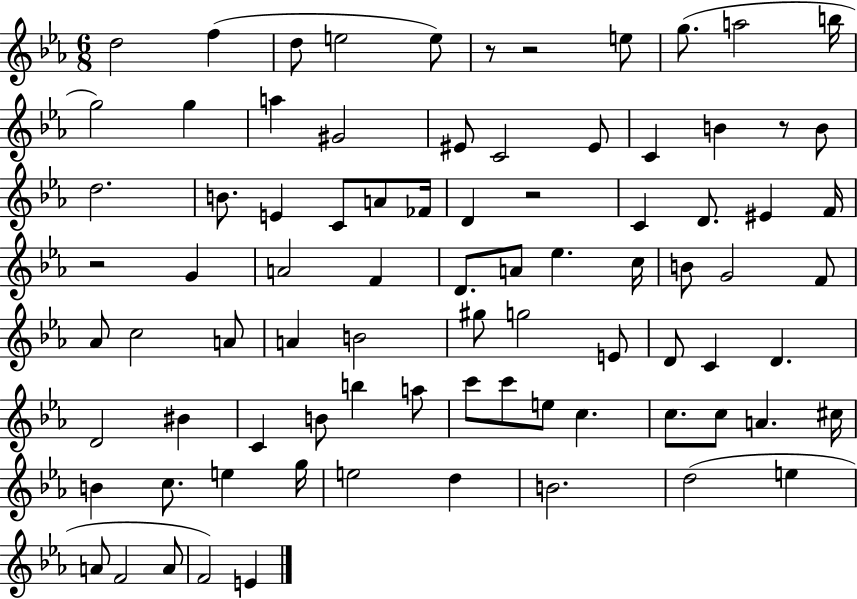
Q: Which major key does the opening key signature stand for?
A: Eb major